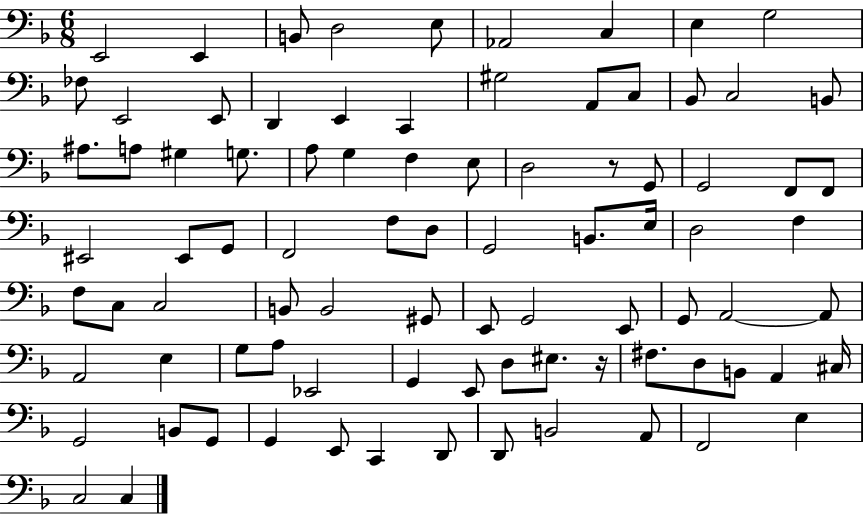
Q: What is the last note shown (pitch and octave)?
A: C3